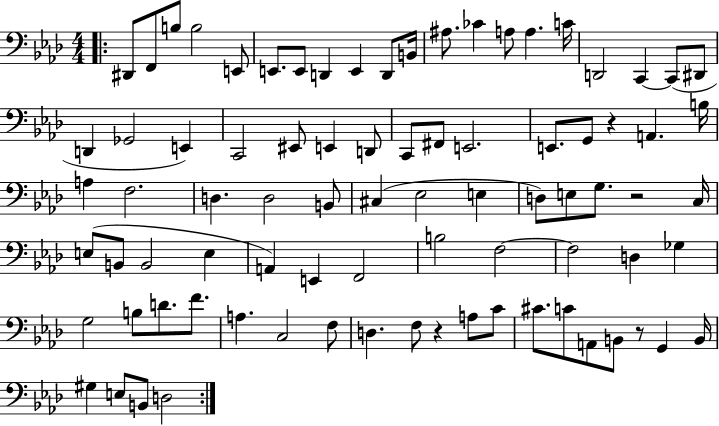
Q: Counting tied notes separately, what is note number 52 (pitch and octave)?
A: E2